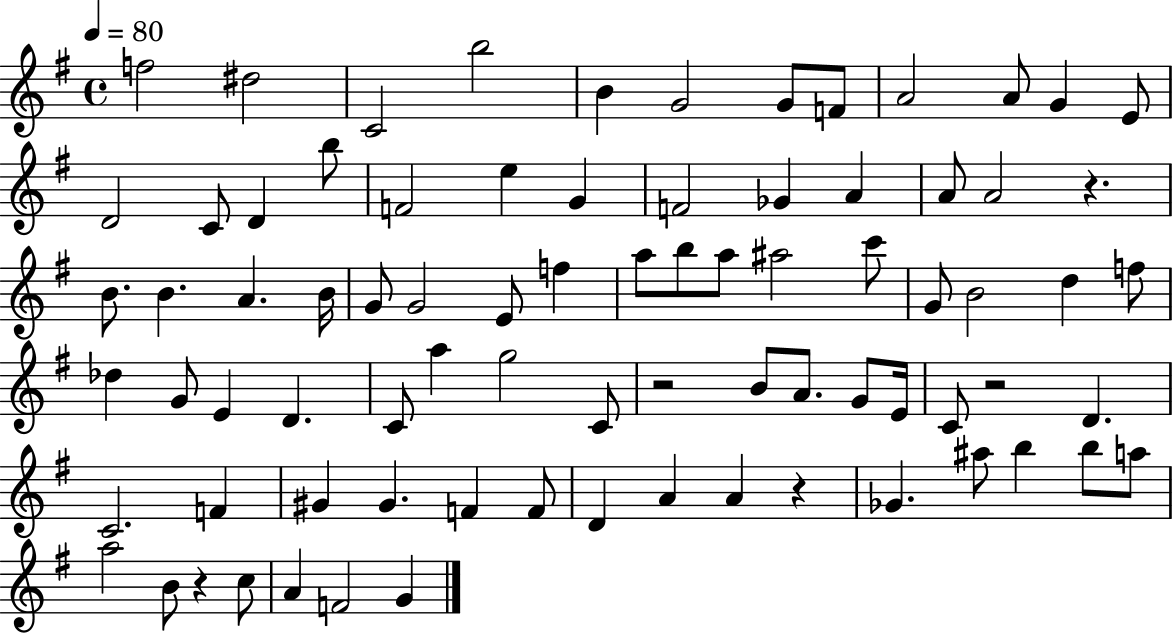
{
  \clef treble
  \time 4/4
  \defaultTimeSignature
  \key g \major
  \tempo 4 = 80
  f''2 dis''2 | c'2 b''2 | b'4 g'2 g'8 f'8 | a'2 a'8 g'4 e'8 | \break d'2 c'8 d'4 b''8 | f'2 e''4 g'4 | f'2 ges'4 a'4 | a'8 a'2 r4. | \break b'8. b'4. a'4. b'16 | g'8 g'2 e'8 f''4 | a''8 b''8 a''8 ais''2 c'''8 | g'8 b'2 d''4 f''8 | \break des''4 g'8 e'4 d'4. | c'8 a''4 g''2 c'8 | r2 b'8 a'8. g'8 e'16 | c'8 r2 d'4. | \break c'2. f'4 | gis'4 gis'4. f'4 f'8 | d'4 a'4 a'4 r4 | ges'4. ais''8 b''4 b''8 a''8 | \break a''2 b'8 r4 c''8 | a'4 f'2 g'4 | \bar "|."
}